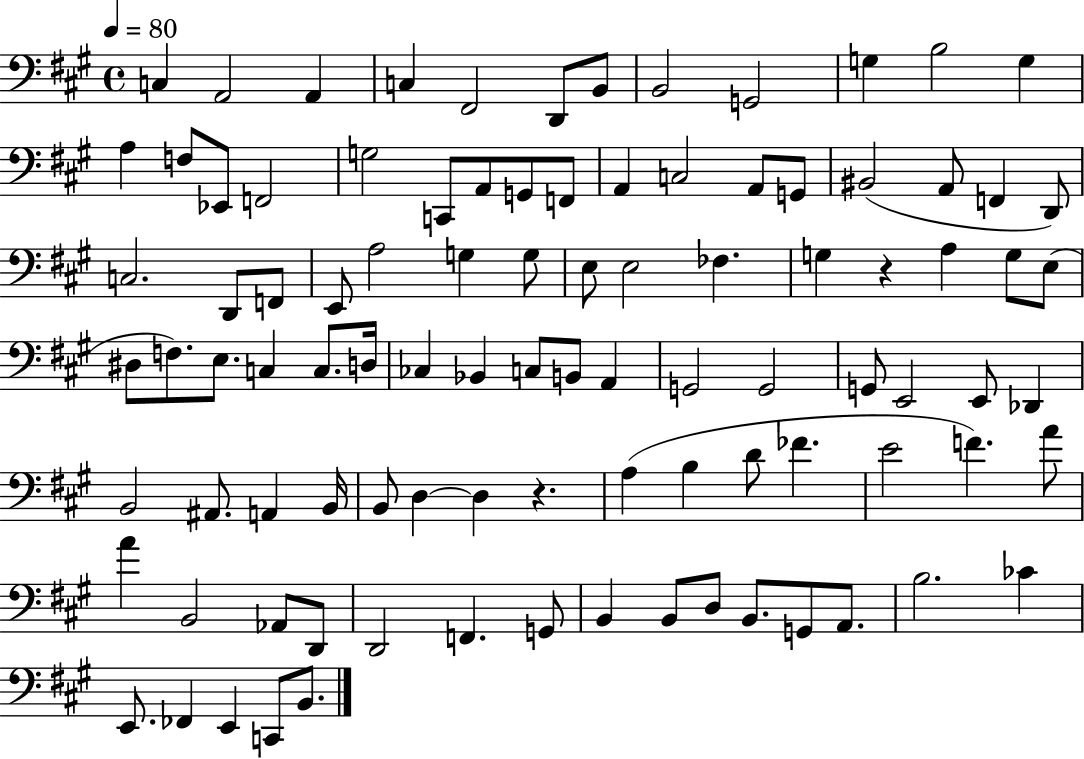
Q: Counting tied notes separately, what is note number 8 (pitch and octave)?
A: B2